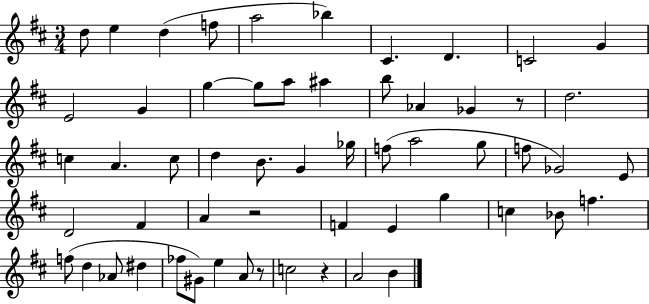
{
  \clef treble
  \numericTimeSignature
  \time 3/4
  \key d \major
  d''8 e''4 d''4( f''8 | a''2 bes''4) | cis'4. d'4. | c'2 g'4 | \break e'2 g'4 | g''4~ g''8 a''8 ais''4 | b''8 aes'4 ges'4 r8 | d''2. | \break c''4 a'4. c''8 | d''4 b'8. g'4 ges''16 | f''8( a''2 g''8 | f''8 ges'2) e'8 | \break d'2 fis'4 | a'4 r2 | f'4 e'4 g''4 | c''4 bes'8 f''4. | \break f''8( d''4 aes'8 dis''4 | fes''8 gis'8) e''4 a'8 r8 | c''2 r4 | a'2 b'4 | \break \bar "|."
}